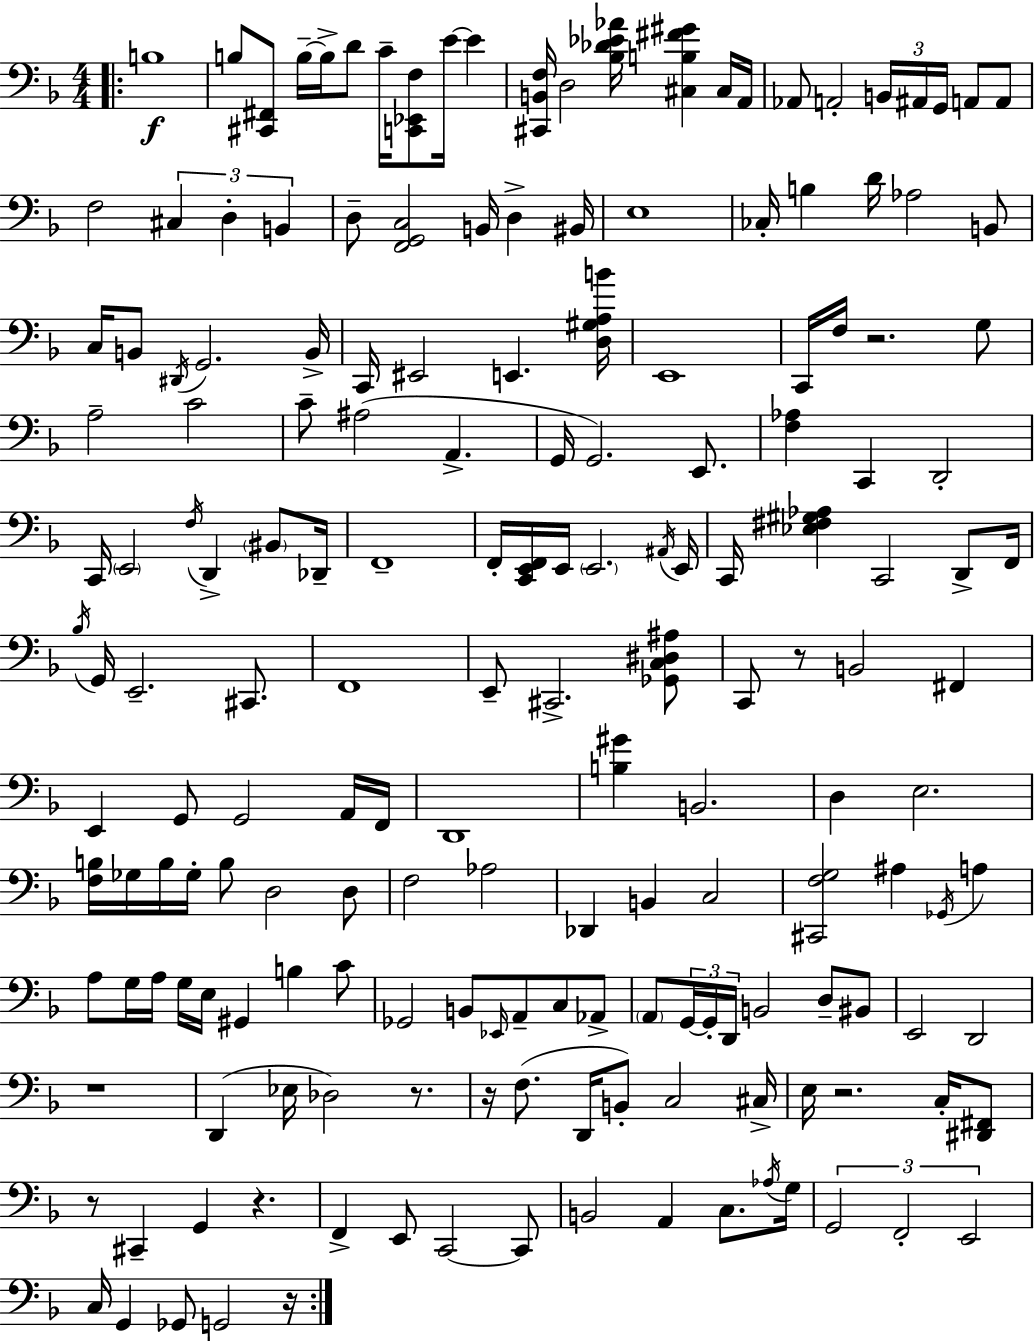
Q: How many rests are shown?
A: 9